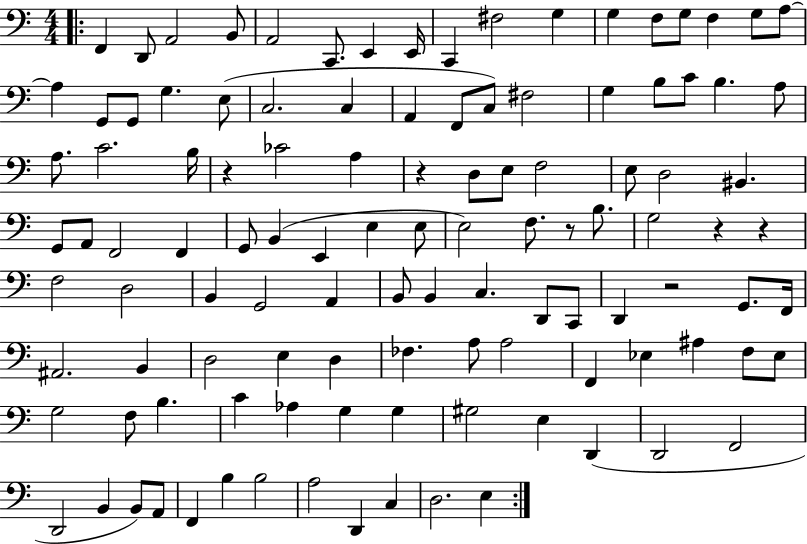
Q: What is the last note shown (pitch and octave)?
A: E3